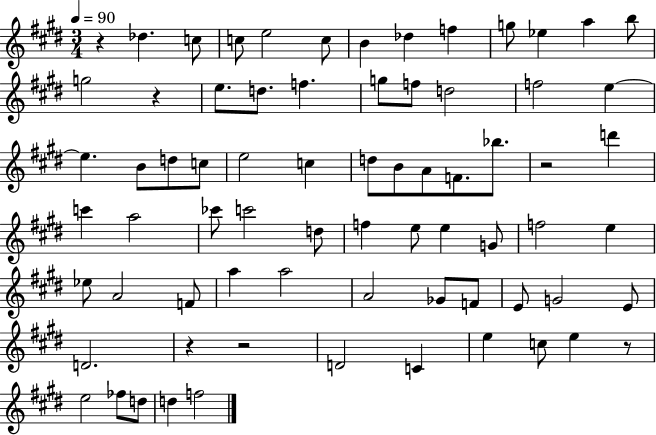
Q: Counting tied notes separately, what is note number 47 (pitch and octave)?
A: F4